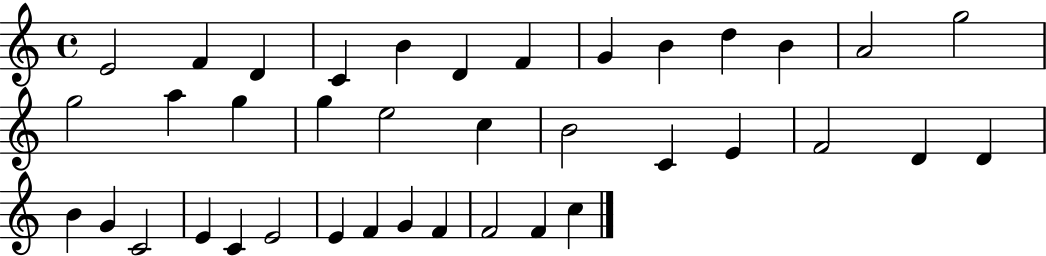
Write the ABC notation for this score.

X:1
T:
M:C
L:1/8
K:C
E4 F2 D2 | C2 B2 D2 F2 | G2 B2 d2 B2 | A4 g4 |
g4 a2 g2 | g2 e4 c2 | B4 C2 E2 | F4 D2 D2 |
B2 G2 C4 | E2 C2 E4 | E2 F2 G2 F2 | F4 F2 c2 |]